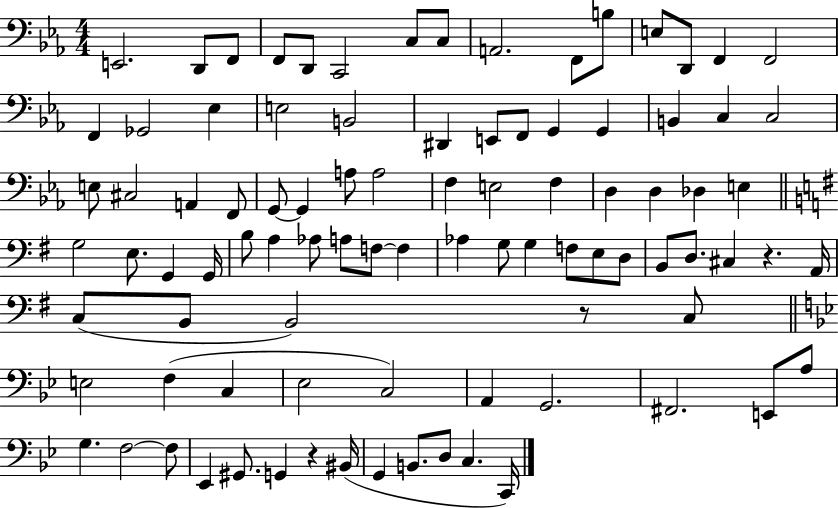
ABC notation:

X:1
T:
M:4/4
L:1/8
K:Eb clef=bass
=E,,6 D,, F,, | F,, D,, C,,4 C, C, | =A,,6 F,, =B, | =E, D,, F,,2 F,,4 |
F,,2 _G,,4 E,2 | =E,4 =B,,4 | ^D,,2 =E,, F,, G,,2 G,,2 | =B,,2 C,2 C,4 |
=E, ^C,4 =A,,2 F,, | G,,- G,,2 =A, =A,4 | F,2 =E,4 F,2 | D,2 D,2 _D,2 =E,2 ||
K:G clef=bass
G,4 E,3/2 G,,2 G,,/2 | B, A,2 _A, =A, =F,- =F,2 | _A,2 G, G,2 =F, E, D, | B,, D,3/2 ^C,2 z3 A,,/2 |
(C, B,, B,,4) z C, ||
K:Bb clef=bass
=E,4 (F,2 C,2 | E,4 C,4) | A,,2 G,,6 | ^F,,6 =E,, A, |
G,3 F,4- F, | E,,2 ^G,,3/2 =G,,2 z2 (^B,,/2 | G,,2 =B,,3/2 D, C,3 C,,/2) |]